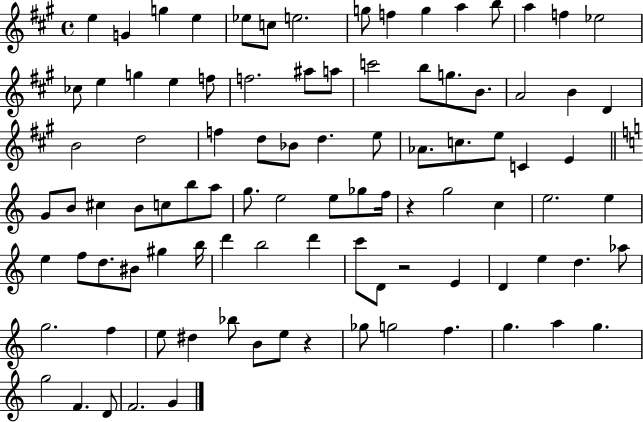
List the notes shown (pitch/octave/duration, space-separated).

E5/q G4/q G5/q E5/q Eb5/e C5/e E5/h. G5/e F5/q G5/q A5/q B5/e A5/q F5/q Eb5/h Cb5/e E5/q G5/q E5/q F5/e F5/h. A#5/e A5/e C6/h B5/e G5/e. B4/e. A4/h B4/q D4/q B4/h D5/h F5/q D5/e Bb4/e D5/q. E5/e Ab4/e. C5/e. E5/e C4/q E4/q G4/e B4/e C#5/q B4/e C5/e B5/e A5/e G5/e. E5/h E5/e Gb5/e F5/s R/q G5/h C5/q E5/h. E5/q E5/q F5/e D5/e. B#4/e G#5/q B5/s D6/q B5/h D6/q C6/e D4/e R/h E4/q D4/q E5/q D5/q. Ab5/e G5/h. F5/q E5/e D#5/q Bb5/e B4/e E5/e R/q Gb5/e G5/h F5/q. G5/q. A5/q G5/q. G5/h F4/q. D4/e F4/h. G4/q